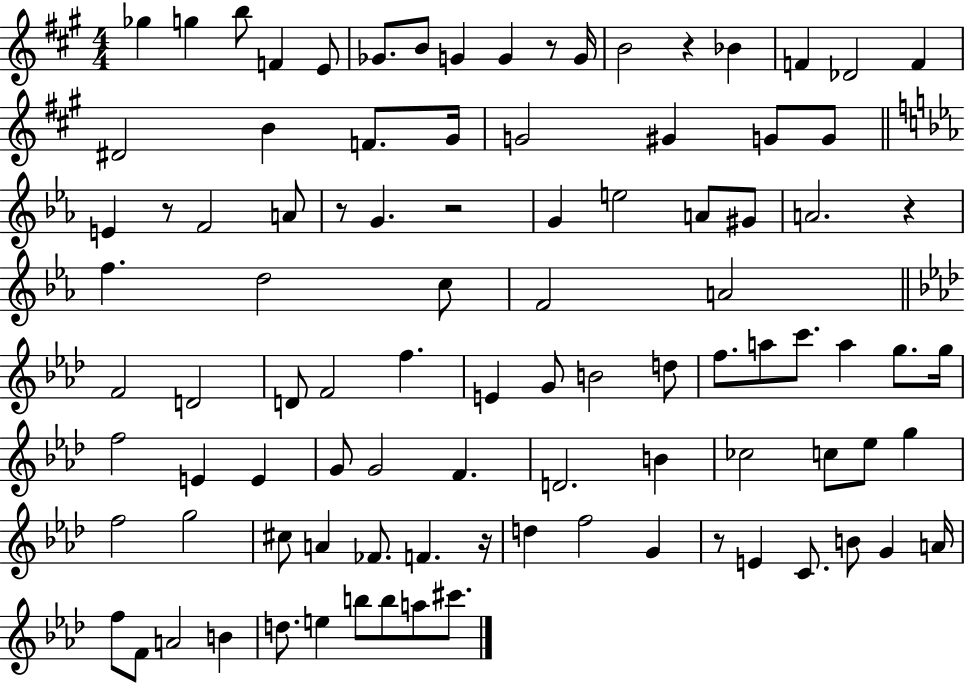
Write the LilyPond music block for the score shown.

{
  \clef treble
  \numericTimeSignature
  \time 4/4
  \key a \major
  ges''4 g''4 b''8 f'4 e'8 | ges'8. b'8 g'4 g'4 r8 g'16 | b'2 r4 bes'4 | f'4 des'2 f'4 | \break dis'2 b'4 f'8. gis'16 | g'2 gis'4 g'8 g'8 | \bar "||" \break \key ees \major e'4 r8 f'2 a'8 | r8 g'4. r2 | g'4 e''2 a'8 gis'8 | a'2. r4 | \break f''4. d''2 c''8 | f'2 a'2 | \bar "||" \break \key f \minor f'2 d'2 | d'8 f'2 f''4. | e'4 g'8 b'2 d''8 | f''8. a''8 c'''8. a''4 g''8. g''16 | \break f''2 e'4 e'4 | g'8 g'2 f'4. | d'2. b'4 | ces''2 c''8 ees''8 g''4 | \break f''2 g''2 | cis''8 a'4 fes'8. f'4. r16 | d''4 f''2 g'4 | r8 e'4 c'8. b'8 g'4 a'16 | \break f''8 f'8 a'2 b'4 | d''8. e''4 b''8 b''8 a''8 cis'''8. | \bar "|."
}